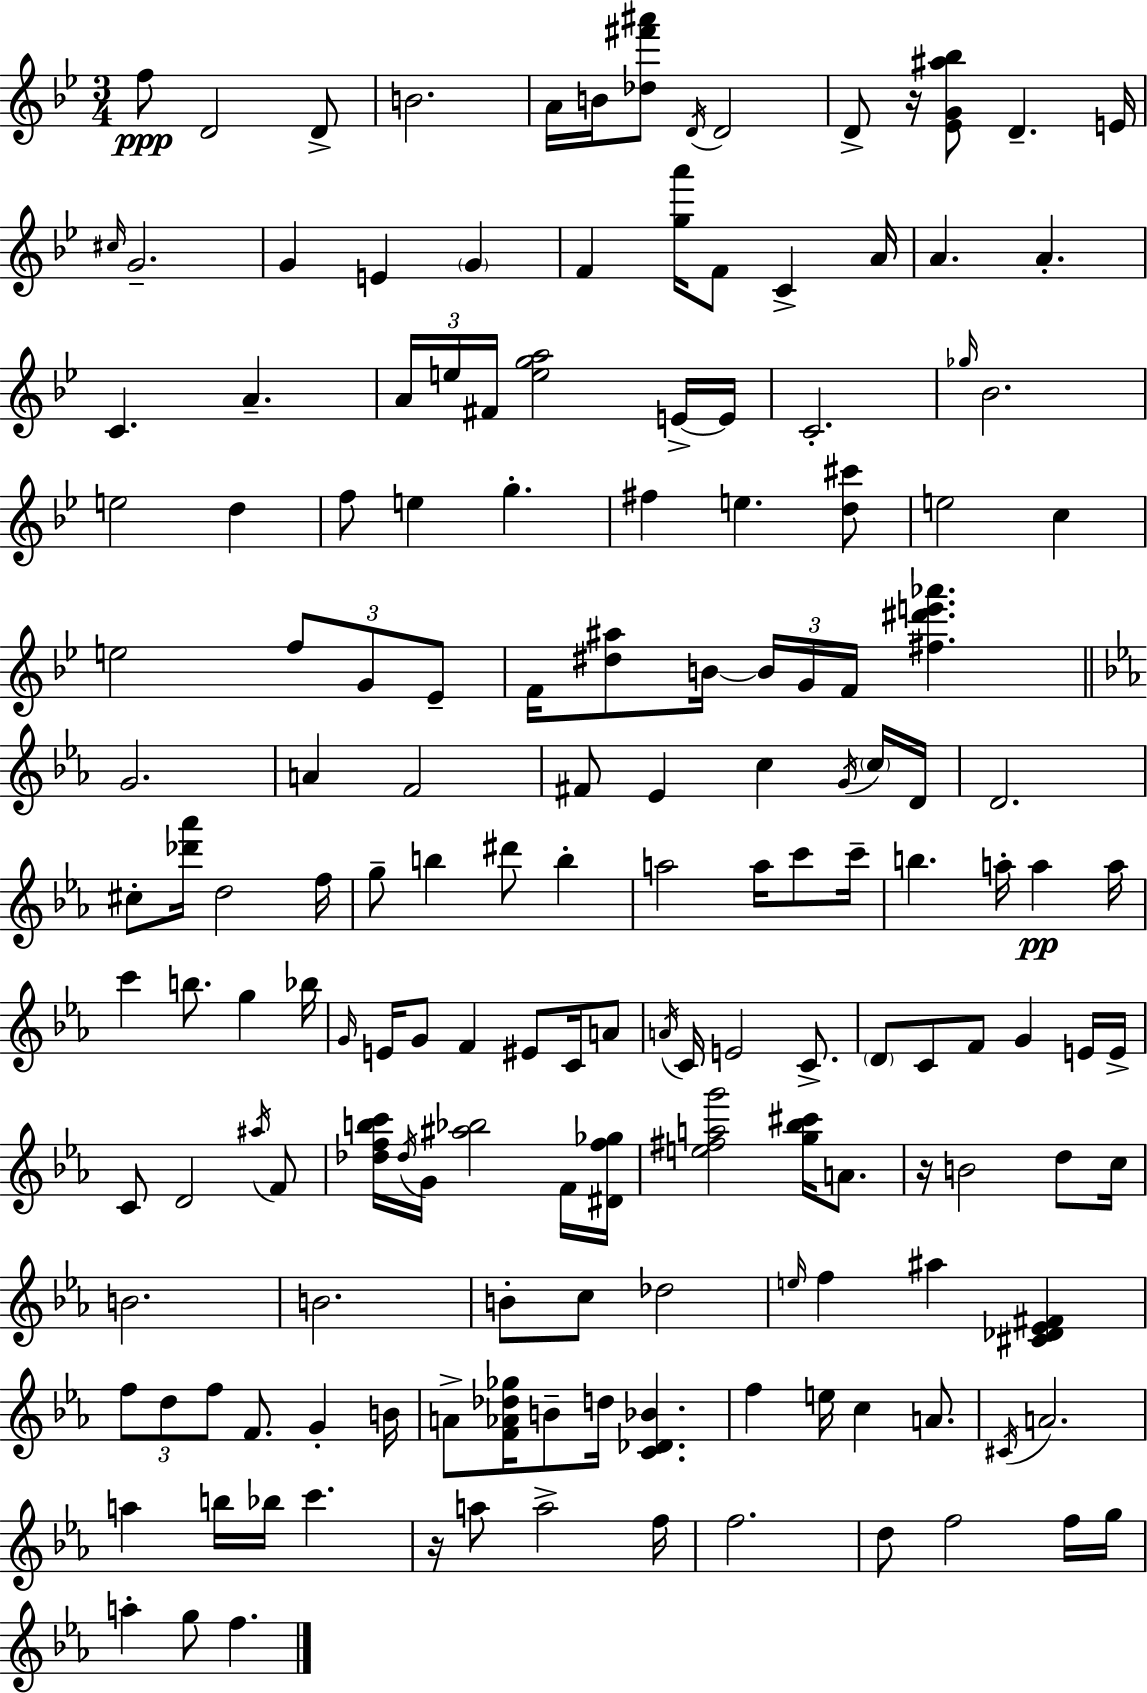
F5/e D4/h D4/e B4/h. A4/s B4/s [Db5,F#6,A#6]/e {D4/s} D4/h D4/e R/s [Eb4,G4,A#5,Bb5]/e D4/q. E4/s {C#5/s} G4/h. G4/q E4/q G4/q F4/q [G5,A6]/s F4/e C4/q A4/s A4/q. A4/q. C4/q. A4/q. 3(A4/s E5/s F#4/s) [E5,G5,A5]/h E4/s E4/s C4/h. {Gb5/s} Bb4/h. E5/h D5/q F5/e E5/q G5/q. F#5/q E5/q. [D5,C#6]/e E5/h C5/q E5/h 3(F5/e G4/e Eb4/e) F4/s [D#5,A#5]/e B4/s 3(B4/s G4/s F4/s) [F#5,D#6,E6,Ab6]/q. G4/h. A4/q F4/h F#4/e Eb4/q C5/q {G4/s} C5/s D4/s D4/h. C#5/e [Db6,Ab6]/s D5/h F5/s G5/e B5/q D#6/e B5/q A5/h A5/s C6/e C6/s B5/q. A5/s A5/q A5/s C6/q B5/e. G5/q Bb5/s {G4/s} E4/s G4/e F4/q E#4/e C4/s A4/e {A4/s} C4/s E4/h C4/e. D4/e C4/e F4/e G4/q E4/s E4/s C4/e D4/h {A#5/s} F4/e [Db5,F5,B5,C6]/s {Db5/s} G4/s [A#5,Bb5]/h F4/s [D#4,F5,Gb5]/s [E5,F#5,A5,G6]/h [G5,Bb5,C#6]/s A4/e. R/s B4/h D5/e C5/s B4/h. B4/h. B4/e C5/e Db5/h {E5/s} F5/q A#5/q [C#4,Db4,Eb4,F#4]/q 3(F5/e D5/e F5/e) F4/e. G4/q B4/s A4/e [F4,Ab4,Db5,Gb5]/s B4/e D5/s [C4,Db4,Bb4]/q. F5/q E5/s C5/q A4/e. {C#4/s} A4/h. A5/q B5/s Bb5/s C6/q. R/s A5/e A5/h F5/s F5/h. D5/e F5/h F5/s G5/s A5/q G5/e F5/q.